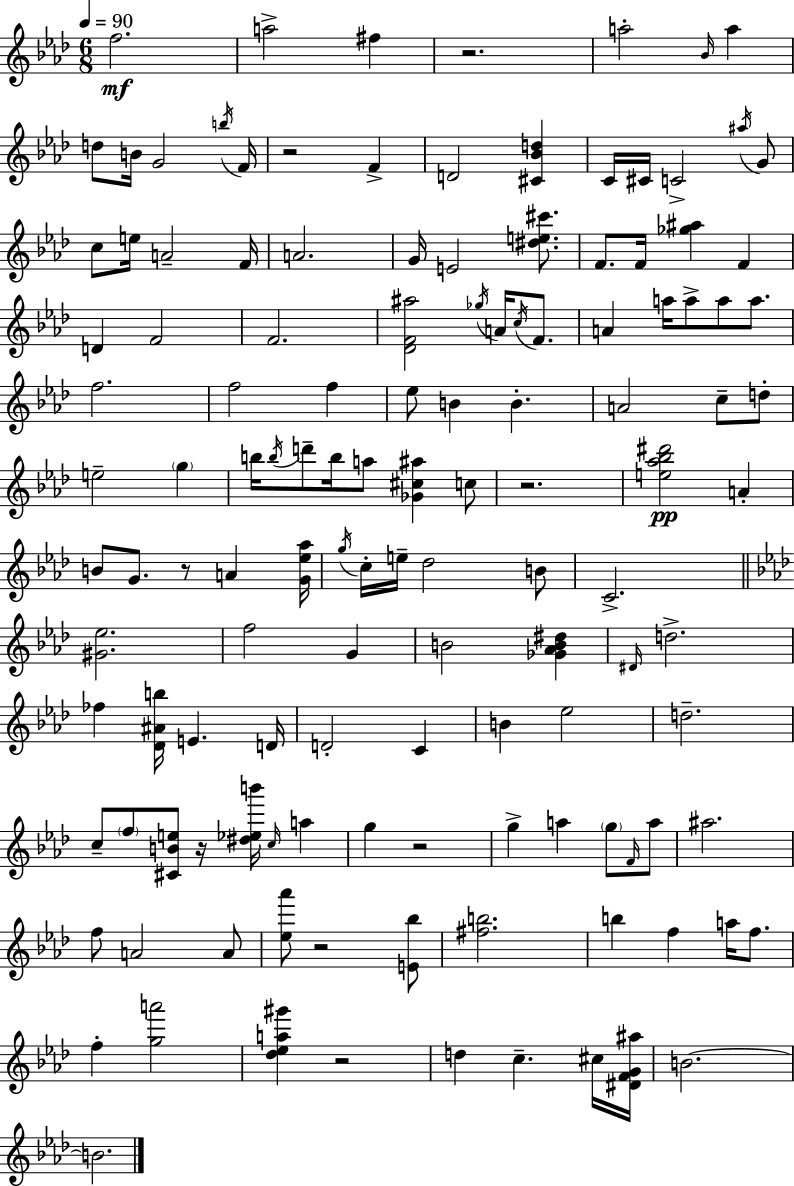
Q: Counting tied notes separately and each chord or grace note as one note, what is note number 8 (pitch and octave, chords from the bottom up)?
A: B4